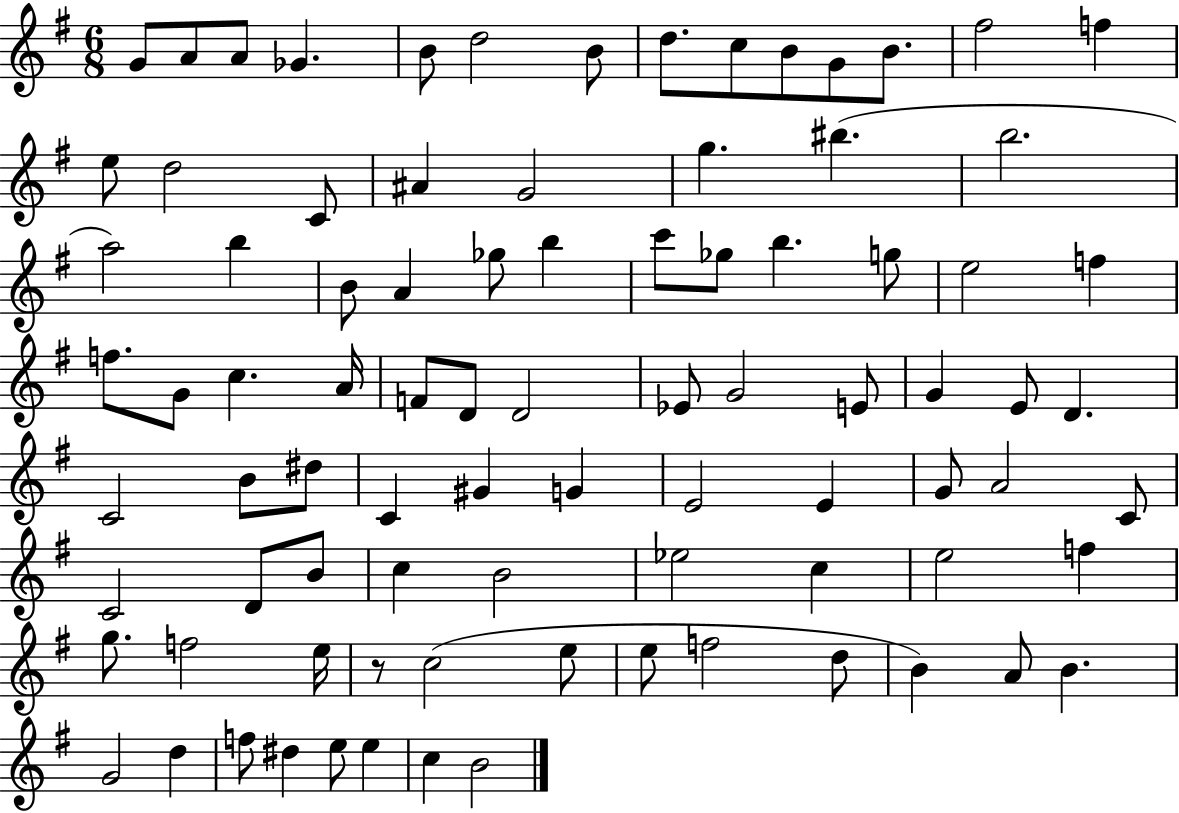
X:1
T:
M:6/8
L:1/8
K:G
G A A _G3 | B d4 B | d3/2 c B G B3/2 | f4 =f2 |
e d4 C | ^A2 G4 | g3 (^b3 | b6 |
a4) b2 | B A2 _g b2 | c' _g b3 =g | e4 =f2 |
=f3/2 G c3 A/2 | =F D D4 | _E G4 =E | G2 E D3 |
C4 B ^d | C2 ^G2 =G2 | E4 E2 | G A4 C |
C4 D B | c2 B4 | _e4 c2 | e4 =f2 |
g3/2 =f4 e/2 | z (c4 e | e =f4 d | B2) A B3 |
G4 d2 | =f ^d2 e e2 | c2 B4 |]